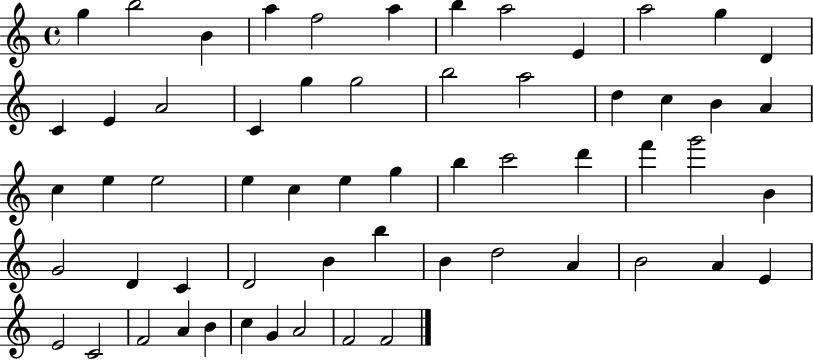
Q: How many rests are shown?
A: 0